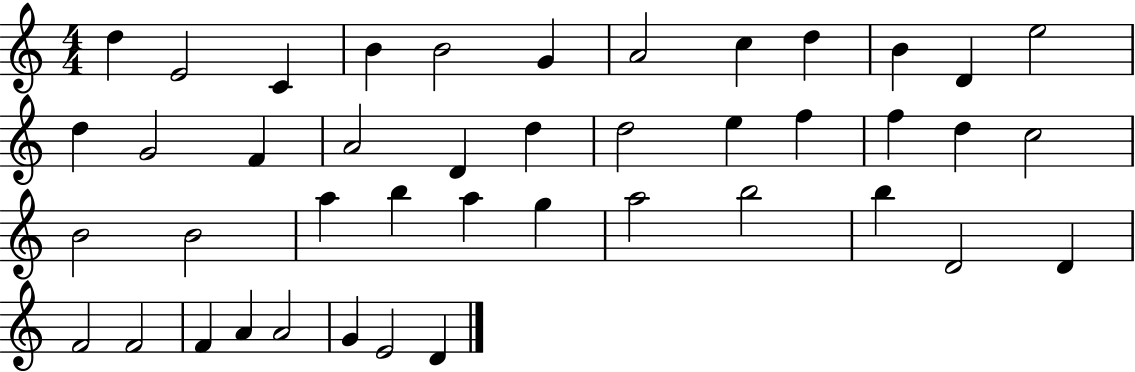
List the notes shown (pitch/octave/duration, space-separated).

D5/q E4/h C4/q B4/q B4/h G4/q A4/h C5/q D5/q B4/q D4/q E5/h D5/q G4/h F4/q A4/h D4/q D5/q D5/h E5/q F5/q F5/q D5/q C5/h B4/h B4/h A5/q B5/q A5/q G5/q A5/h B5/h B5/q D4/h D4/q F4/h F4/h F4/q A4/q A4/h G4/q E4/h D4/q